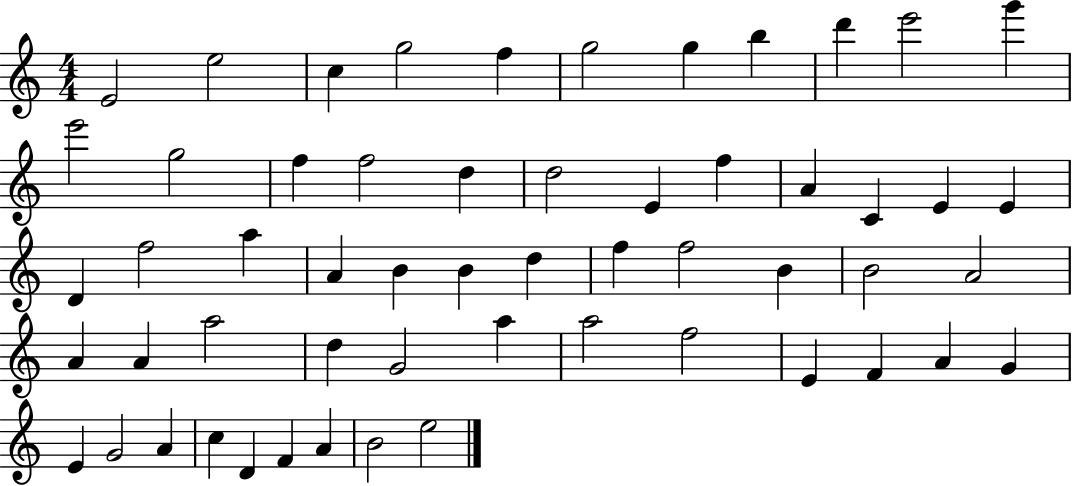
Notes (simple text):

E4/h E5/h C5/q G5/h F5/q G5/h G5/q B5/q D6/q E6/h G6/q E6/h G5/h F5/q F5/h D5/q D5/h E4/q F5/q A4/q C4/q E4/q E4/q D4/q F5/h A5/q A4/q B4/q B4/q D5/q F5/q F5/h B4/q B4/h A4/h A4/q A4/q A5/h D5/q G4/h A5/q A5/h F5/h E4/q F4/q A4/q G4/q E4/q G4/h A4/q C5/q D4/q F4/q A4/q B4/h E5/h